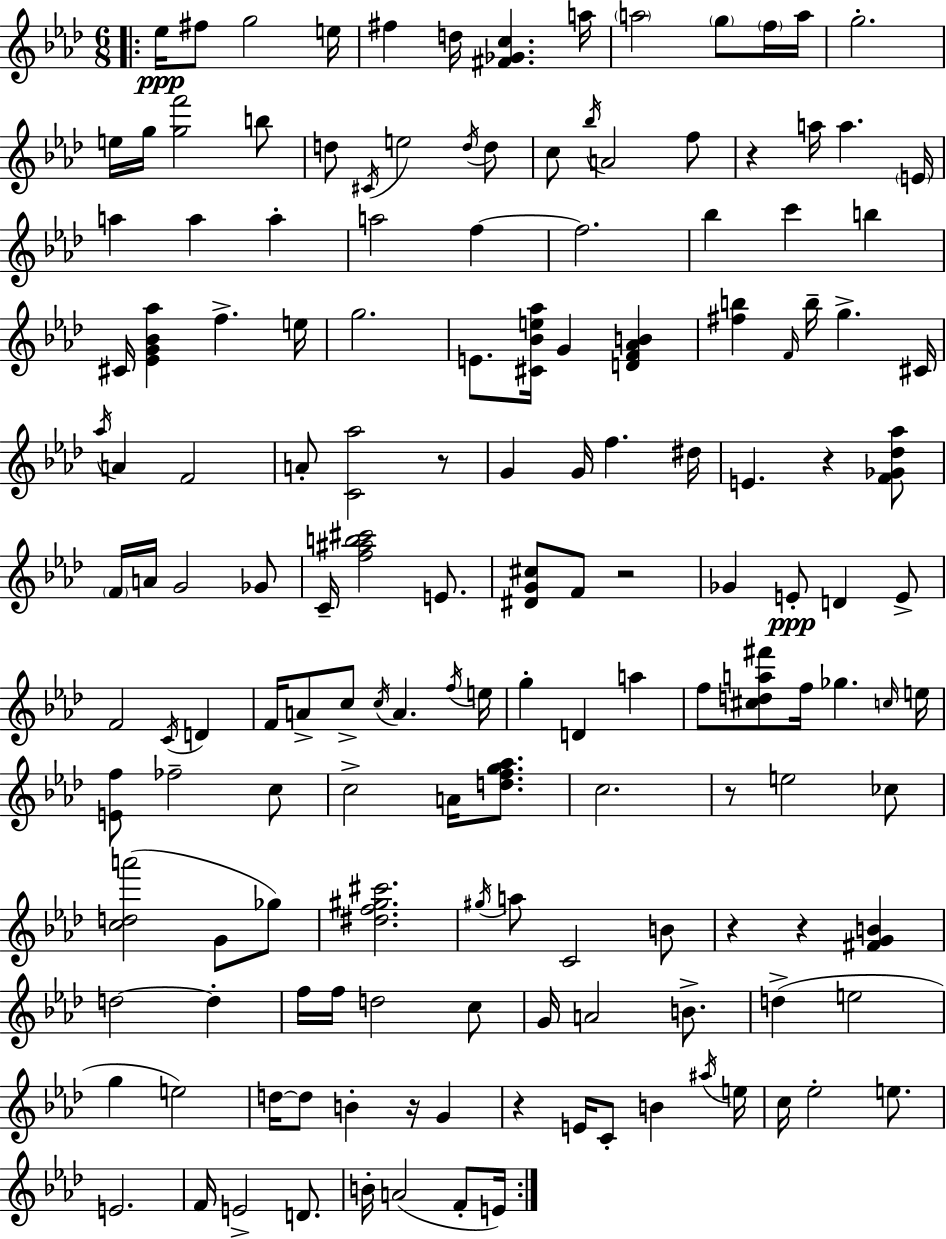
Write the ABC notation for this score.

X:1
T:
M:6/8
L:1/8
K:Ab
|: !ppp!e/2 ^f g4 =e/2 | ^f2 =d/2 [^F_Gc]3 =a/2 | =a4 g f/2 =a/2 | .g6 |
=e/2 g/2 [gf']4 =b | =d {/^C/2} =e4 {/=d/2} =d | c {/b/2} =A4 f | z2 =a/2 =a3 =E/2 |
=a2 =a2 .=a2 | =a4 f2- | f6 | b2 c'2 =b2 |
^C/2 [EGBa]2 !accent!f3 =e/2 | g6 | =E3/2 [^CB=ea]/2 G2 [=DFA=B]2 | [^f=b]2 {=F/2} !tenuto!=b/2 !accent!g3 ^C/2 |
{/a/2} =A2 F4 | .=A [C_a]4 z | G2 G/2 f3 ^d/2 | =E3 z2 [F_Gda] |
F/2 =A/2 G4 _G | !tenuto!C/2 [f^a=b^c']4 =E3/2 | [^DG^c] F z4 | _G2 !ppp!.=E =D2 !accent!=E |
F4 {/C/2} =D2 | F/2 !accent!=A !accent!c {/c/2} =A3 {/f/2} =e/2 | .g2 =D2 =a2 | f [^c=d=a^f'] =f/2 _g3 {=c/2} =e/2 |
[=Ef] !tenuto!_f4 c | !accent!c4 =A/2 [=dfg_a]3/2 | c6 | z =e4 _c |
([c=d=a']4 G _g) | [^df^g^c']6 | {/^g/2} =a C4 =B | z2 z2 [^FG=B]2 |
=d4- .=d2 | f/2 f/2 =d4 c | G/2 =A4 !accent!=B3/2 | (!accent!=d2 =e4 |
g2 =e4) | =d/2- =d .=B2 z/2 G2 | z2 =E/2 .C =B2 {/^a/2} =e/2 | c/2 .e4 =e3/2 |
=E6 | F/2 !accent!=E4 =D3/2 | .=B/2 (=A4 .F =E/2) :|